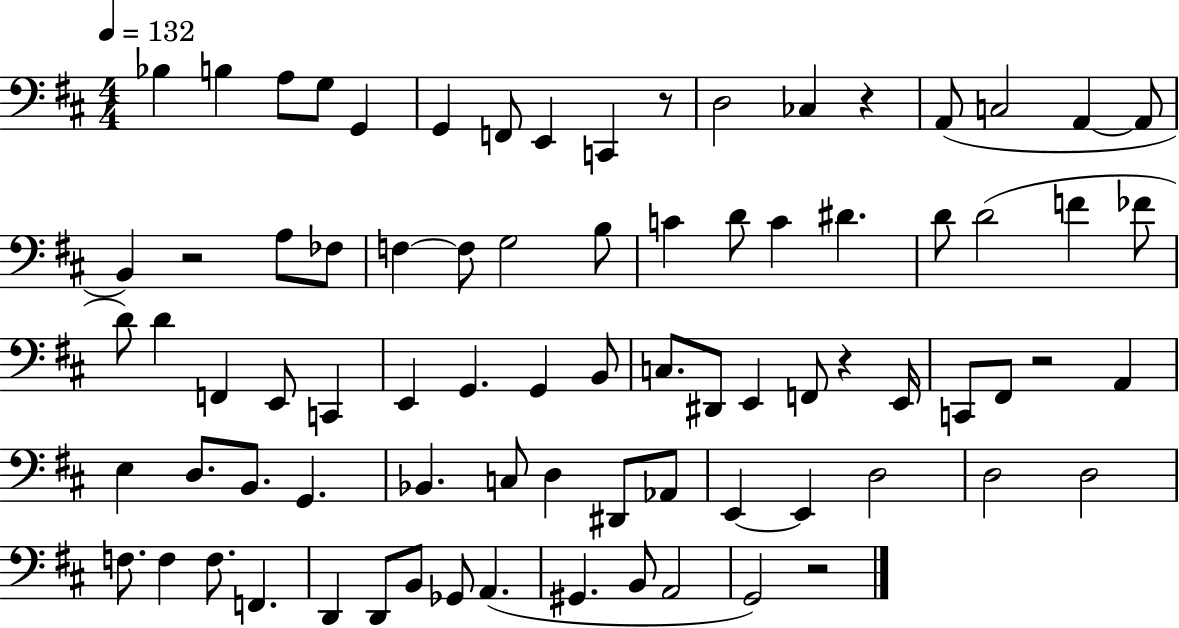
Bb3/q B3/q A3/e G3/e G2/q G2/q F2/e E2/q C2/q R/e D3/h Cb3/q R/q A2/e C3/h A2/q A2/e B2/q R/h A3/e Fb3/e F3/q F3/e G3/h B3/e C4/q D4/e C4/q D#4/q. D4/e D4/h F4/q Fb4/e D4/e D4/q F2/q E2/e C2/q E2/q G2/q. G2/q B2/e C3/e. D#2/e E2/q F2/e R/q E2/s C2/e F#2/e R/h A2/q E3/q D3/e. B2/e. G2/q. Bb2/q. C3/e D3/q D#2/e Ab2/e E2/q E2/q D3/h D3/h D3/h F3/e. F3/q F3/e. F2/q. D2/q D2/e B2/e Gb2/e A2/q. G#2/q. B2/e A2/h G2/h R/h